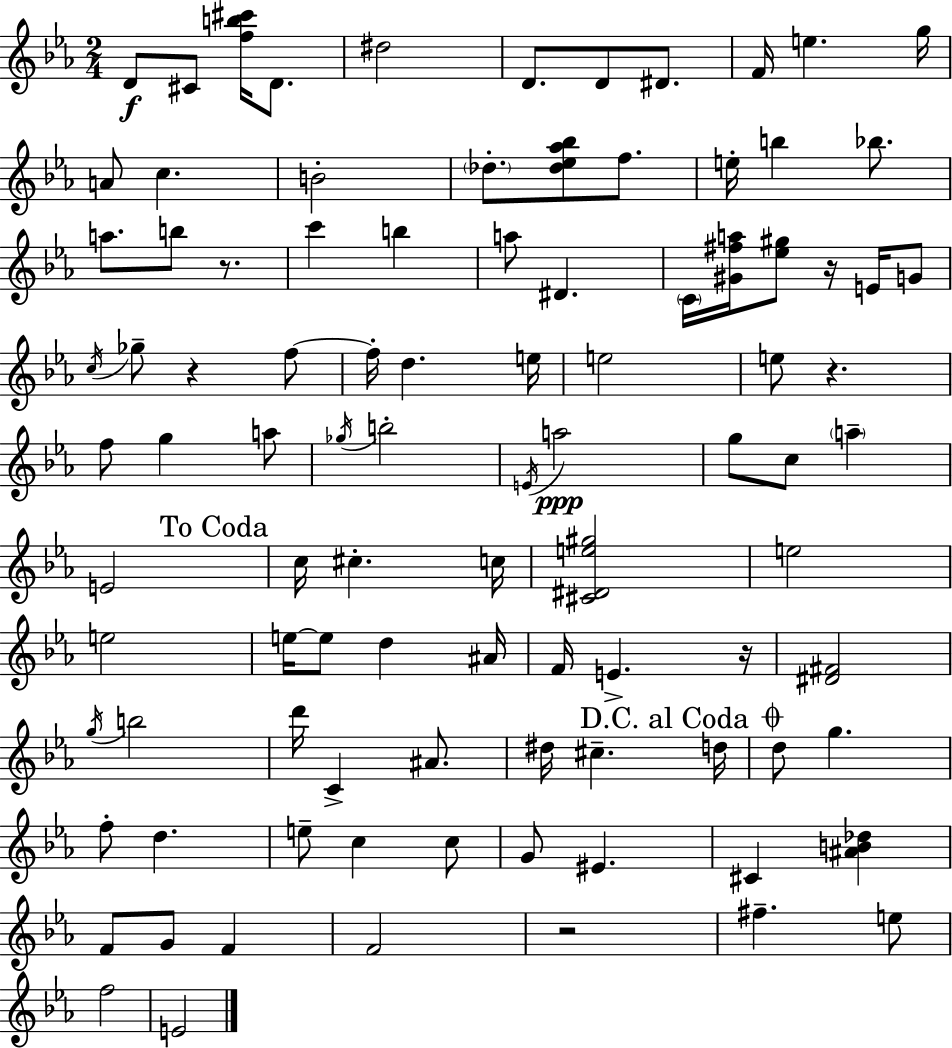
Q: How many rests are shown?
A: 6